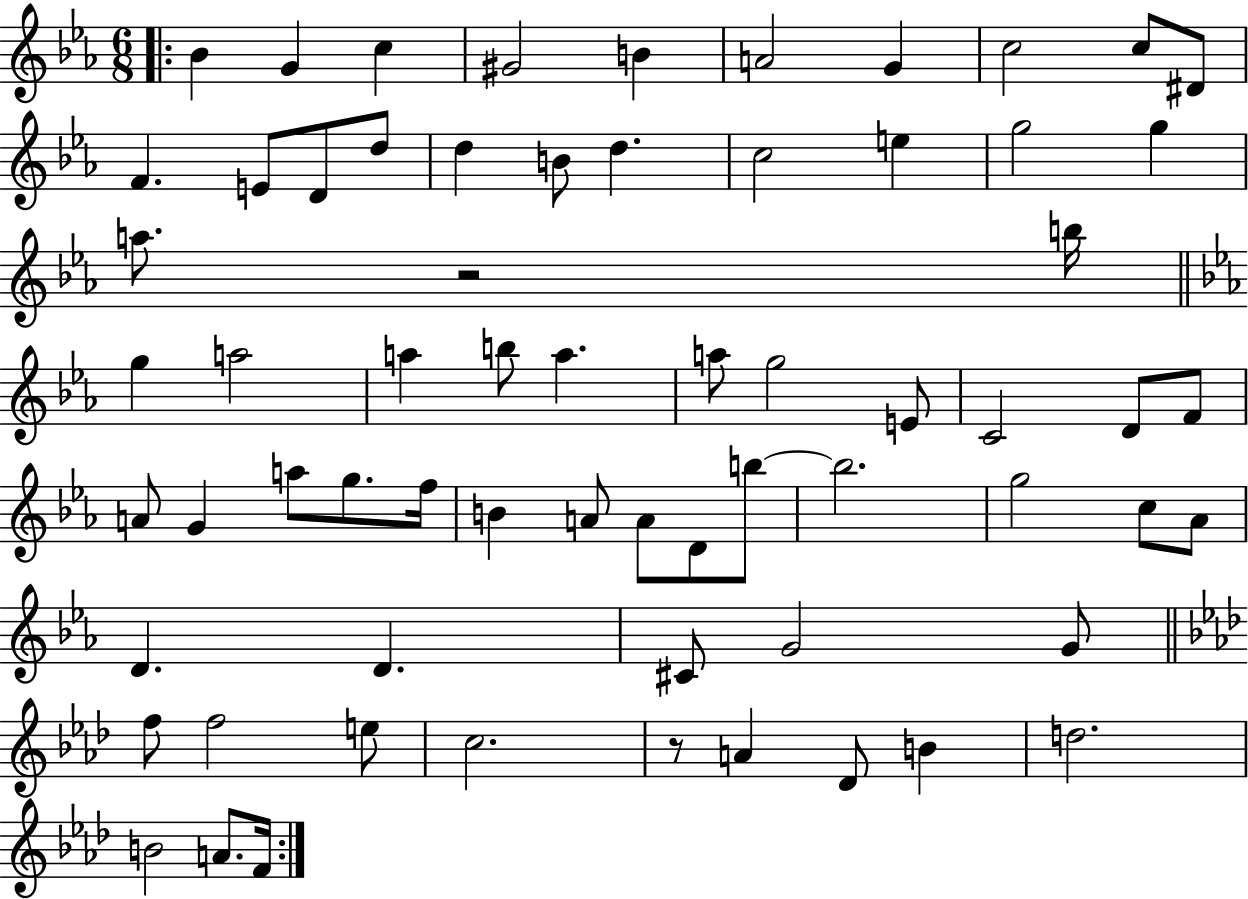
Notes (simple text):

Bb4/q G4/q C5/q G#4/h B4/q A4/h G4/q C5/h C5/e D#4/e F4/q. E4/e D4/e D5/e D5/q B4/e D5/q. C5/h E5/q G5/h G5/q A5/e. R/h B5/s G5/q A5/h A5/q B5/e A5/q. A5/e G5/h E4/e C4/h D4/e F4/e A4/e G4/q A5/e G5/e. F5/s B4/q A4/e A4/e D4/e B5/e B5/h. G5/h C5/e Ab4/e D4/q. D4/q. C#4/e G4/h G4/e F5/e F5/h E5/e C5/h. R/e A4/q Db4/e B4/q D5/h. B4/h A4/e. F4/s